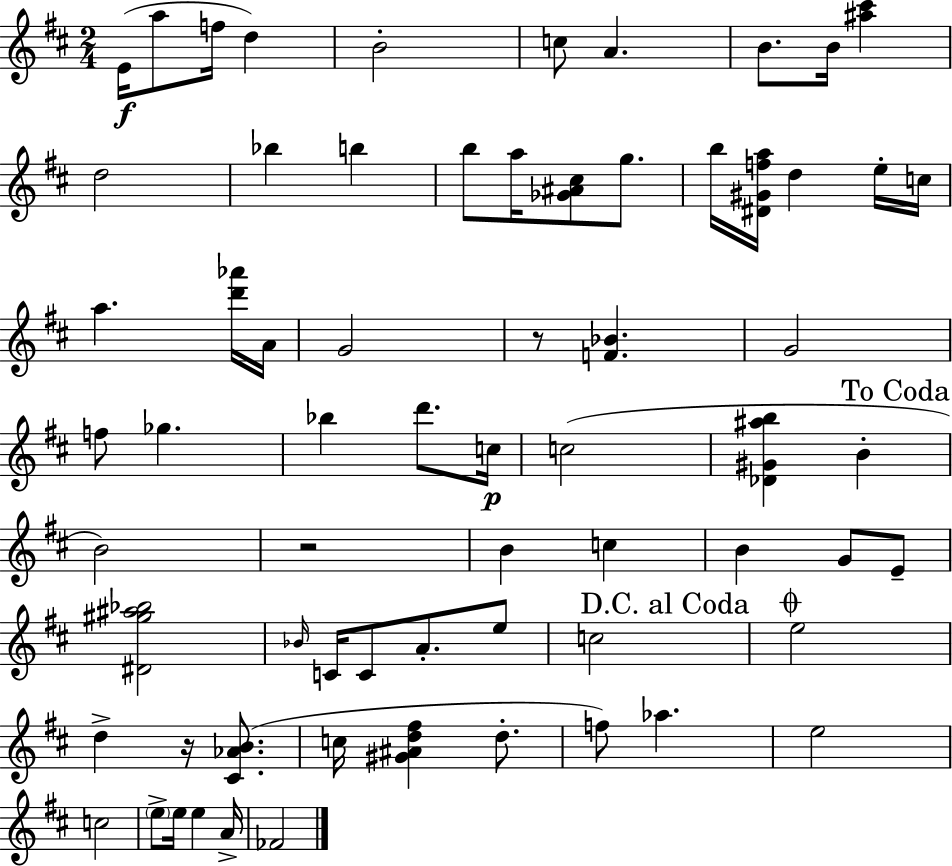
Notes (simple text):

E4/s A5/e F5/s D5/q B4/h C5/e A4/q. B4/e. B4/s [A#5,C#6]/q D5/h Bb5/q B5/q B5/e A5/s [Gb4,A#4,C#5]/e G5/e. B5/s [D#4,G#4,F5,A5]/s D5/q E5/s C5/s A5/q. [D6,Ab6]/s A4/s G4/h R/e [F4,Bb4]/q. G4/h F5/e Gb5/q. Bb5/q D6/e. C5/s C5/h [Db4,G#4,A#5,B5]/q B4/q B4/h R/h B4/q C5/q B4/q G4/e E4/e [D#4,G#5,A#5,Bb5]/h {Bb4/s} C4/s C4/e A4/e. E5/e C5/h E5/h D5/q R/s [C#4,Ab4,B4]/e. C5/s [G#4,A#4,D5,F#5]/q D5/e. F5/e Ab5/q. E5/h C5/h E5/e E5/s E5/q A4/s Fb4/h